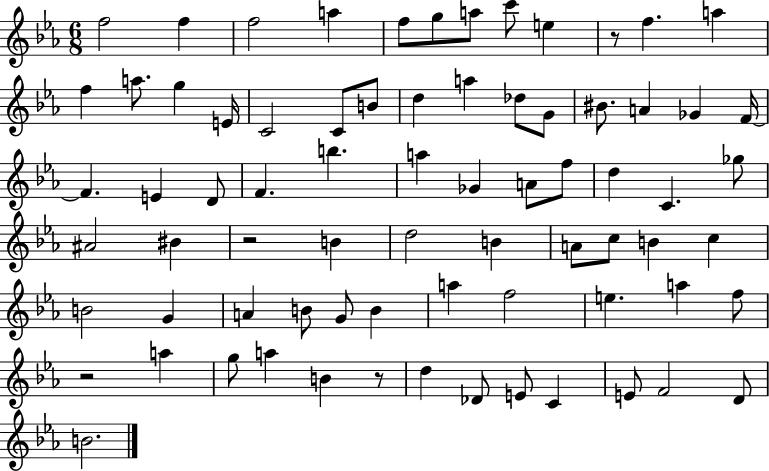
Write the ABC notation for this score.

X:1
T:
M:6/8
L:1/8
K:Eb
f4 f2 | f4 =a2 | f g =a c' =e2 | z f3 =a2 |
f2 =a3/2 g2 =E/2 | C4 C =B | d2 =a2 _d G | ^B3/2 =A2 _G2 F/2- |
F3 =E2 D | F3 =b3 | =a2 _G2 =A f | d2 C3 _g |
^A4 ^B2 | z4 =B2 | d4 =B2 | =A c =B2 c2 |
=B4 G2 | =A2 =B G =B2 | =a2 f4 | =e3 =a2 f |
z4 =a2 | g =a2 =B2 z | d2 _D =E C2 | =E F4 D |
=B6 |]